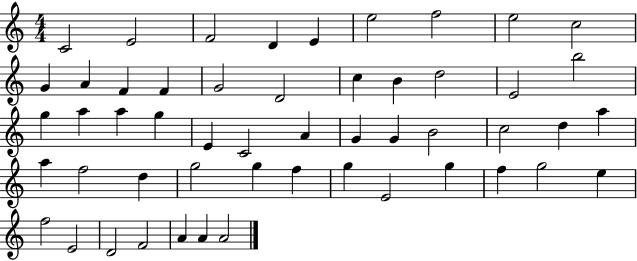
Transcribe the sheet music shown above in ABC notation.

X:1
T:
M:4/4
L:1/8
K:C
C4 E4 | F4 D2 E2 | e4 f4 | e4 c4 |
G2 A2 F2 F2 | G4 D4 | c2 B2 d4 | E4 b4 |
g2 a2 a2 g2 | E2 C4 A2 | G2 G2 B4 | c4 d2 a2 |
a2 f4 d2 | g4 g2 f2 | g2 E4 g2 | f2 g4 e2 |
f4 E4 | D4 F4 | A2 A2 A4 |]